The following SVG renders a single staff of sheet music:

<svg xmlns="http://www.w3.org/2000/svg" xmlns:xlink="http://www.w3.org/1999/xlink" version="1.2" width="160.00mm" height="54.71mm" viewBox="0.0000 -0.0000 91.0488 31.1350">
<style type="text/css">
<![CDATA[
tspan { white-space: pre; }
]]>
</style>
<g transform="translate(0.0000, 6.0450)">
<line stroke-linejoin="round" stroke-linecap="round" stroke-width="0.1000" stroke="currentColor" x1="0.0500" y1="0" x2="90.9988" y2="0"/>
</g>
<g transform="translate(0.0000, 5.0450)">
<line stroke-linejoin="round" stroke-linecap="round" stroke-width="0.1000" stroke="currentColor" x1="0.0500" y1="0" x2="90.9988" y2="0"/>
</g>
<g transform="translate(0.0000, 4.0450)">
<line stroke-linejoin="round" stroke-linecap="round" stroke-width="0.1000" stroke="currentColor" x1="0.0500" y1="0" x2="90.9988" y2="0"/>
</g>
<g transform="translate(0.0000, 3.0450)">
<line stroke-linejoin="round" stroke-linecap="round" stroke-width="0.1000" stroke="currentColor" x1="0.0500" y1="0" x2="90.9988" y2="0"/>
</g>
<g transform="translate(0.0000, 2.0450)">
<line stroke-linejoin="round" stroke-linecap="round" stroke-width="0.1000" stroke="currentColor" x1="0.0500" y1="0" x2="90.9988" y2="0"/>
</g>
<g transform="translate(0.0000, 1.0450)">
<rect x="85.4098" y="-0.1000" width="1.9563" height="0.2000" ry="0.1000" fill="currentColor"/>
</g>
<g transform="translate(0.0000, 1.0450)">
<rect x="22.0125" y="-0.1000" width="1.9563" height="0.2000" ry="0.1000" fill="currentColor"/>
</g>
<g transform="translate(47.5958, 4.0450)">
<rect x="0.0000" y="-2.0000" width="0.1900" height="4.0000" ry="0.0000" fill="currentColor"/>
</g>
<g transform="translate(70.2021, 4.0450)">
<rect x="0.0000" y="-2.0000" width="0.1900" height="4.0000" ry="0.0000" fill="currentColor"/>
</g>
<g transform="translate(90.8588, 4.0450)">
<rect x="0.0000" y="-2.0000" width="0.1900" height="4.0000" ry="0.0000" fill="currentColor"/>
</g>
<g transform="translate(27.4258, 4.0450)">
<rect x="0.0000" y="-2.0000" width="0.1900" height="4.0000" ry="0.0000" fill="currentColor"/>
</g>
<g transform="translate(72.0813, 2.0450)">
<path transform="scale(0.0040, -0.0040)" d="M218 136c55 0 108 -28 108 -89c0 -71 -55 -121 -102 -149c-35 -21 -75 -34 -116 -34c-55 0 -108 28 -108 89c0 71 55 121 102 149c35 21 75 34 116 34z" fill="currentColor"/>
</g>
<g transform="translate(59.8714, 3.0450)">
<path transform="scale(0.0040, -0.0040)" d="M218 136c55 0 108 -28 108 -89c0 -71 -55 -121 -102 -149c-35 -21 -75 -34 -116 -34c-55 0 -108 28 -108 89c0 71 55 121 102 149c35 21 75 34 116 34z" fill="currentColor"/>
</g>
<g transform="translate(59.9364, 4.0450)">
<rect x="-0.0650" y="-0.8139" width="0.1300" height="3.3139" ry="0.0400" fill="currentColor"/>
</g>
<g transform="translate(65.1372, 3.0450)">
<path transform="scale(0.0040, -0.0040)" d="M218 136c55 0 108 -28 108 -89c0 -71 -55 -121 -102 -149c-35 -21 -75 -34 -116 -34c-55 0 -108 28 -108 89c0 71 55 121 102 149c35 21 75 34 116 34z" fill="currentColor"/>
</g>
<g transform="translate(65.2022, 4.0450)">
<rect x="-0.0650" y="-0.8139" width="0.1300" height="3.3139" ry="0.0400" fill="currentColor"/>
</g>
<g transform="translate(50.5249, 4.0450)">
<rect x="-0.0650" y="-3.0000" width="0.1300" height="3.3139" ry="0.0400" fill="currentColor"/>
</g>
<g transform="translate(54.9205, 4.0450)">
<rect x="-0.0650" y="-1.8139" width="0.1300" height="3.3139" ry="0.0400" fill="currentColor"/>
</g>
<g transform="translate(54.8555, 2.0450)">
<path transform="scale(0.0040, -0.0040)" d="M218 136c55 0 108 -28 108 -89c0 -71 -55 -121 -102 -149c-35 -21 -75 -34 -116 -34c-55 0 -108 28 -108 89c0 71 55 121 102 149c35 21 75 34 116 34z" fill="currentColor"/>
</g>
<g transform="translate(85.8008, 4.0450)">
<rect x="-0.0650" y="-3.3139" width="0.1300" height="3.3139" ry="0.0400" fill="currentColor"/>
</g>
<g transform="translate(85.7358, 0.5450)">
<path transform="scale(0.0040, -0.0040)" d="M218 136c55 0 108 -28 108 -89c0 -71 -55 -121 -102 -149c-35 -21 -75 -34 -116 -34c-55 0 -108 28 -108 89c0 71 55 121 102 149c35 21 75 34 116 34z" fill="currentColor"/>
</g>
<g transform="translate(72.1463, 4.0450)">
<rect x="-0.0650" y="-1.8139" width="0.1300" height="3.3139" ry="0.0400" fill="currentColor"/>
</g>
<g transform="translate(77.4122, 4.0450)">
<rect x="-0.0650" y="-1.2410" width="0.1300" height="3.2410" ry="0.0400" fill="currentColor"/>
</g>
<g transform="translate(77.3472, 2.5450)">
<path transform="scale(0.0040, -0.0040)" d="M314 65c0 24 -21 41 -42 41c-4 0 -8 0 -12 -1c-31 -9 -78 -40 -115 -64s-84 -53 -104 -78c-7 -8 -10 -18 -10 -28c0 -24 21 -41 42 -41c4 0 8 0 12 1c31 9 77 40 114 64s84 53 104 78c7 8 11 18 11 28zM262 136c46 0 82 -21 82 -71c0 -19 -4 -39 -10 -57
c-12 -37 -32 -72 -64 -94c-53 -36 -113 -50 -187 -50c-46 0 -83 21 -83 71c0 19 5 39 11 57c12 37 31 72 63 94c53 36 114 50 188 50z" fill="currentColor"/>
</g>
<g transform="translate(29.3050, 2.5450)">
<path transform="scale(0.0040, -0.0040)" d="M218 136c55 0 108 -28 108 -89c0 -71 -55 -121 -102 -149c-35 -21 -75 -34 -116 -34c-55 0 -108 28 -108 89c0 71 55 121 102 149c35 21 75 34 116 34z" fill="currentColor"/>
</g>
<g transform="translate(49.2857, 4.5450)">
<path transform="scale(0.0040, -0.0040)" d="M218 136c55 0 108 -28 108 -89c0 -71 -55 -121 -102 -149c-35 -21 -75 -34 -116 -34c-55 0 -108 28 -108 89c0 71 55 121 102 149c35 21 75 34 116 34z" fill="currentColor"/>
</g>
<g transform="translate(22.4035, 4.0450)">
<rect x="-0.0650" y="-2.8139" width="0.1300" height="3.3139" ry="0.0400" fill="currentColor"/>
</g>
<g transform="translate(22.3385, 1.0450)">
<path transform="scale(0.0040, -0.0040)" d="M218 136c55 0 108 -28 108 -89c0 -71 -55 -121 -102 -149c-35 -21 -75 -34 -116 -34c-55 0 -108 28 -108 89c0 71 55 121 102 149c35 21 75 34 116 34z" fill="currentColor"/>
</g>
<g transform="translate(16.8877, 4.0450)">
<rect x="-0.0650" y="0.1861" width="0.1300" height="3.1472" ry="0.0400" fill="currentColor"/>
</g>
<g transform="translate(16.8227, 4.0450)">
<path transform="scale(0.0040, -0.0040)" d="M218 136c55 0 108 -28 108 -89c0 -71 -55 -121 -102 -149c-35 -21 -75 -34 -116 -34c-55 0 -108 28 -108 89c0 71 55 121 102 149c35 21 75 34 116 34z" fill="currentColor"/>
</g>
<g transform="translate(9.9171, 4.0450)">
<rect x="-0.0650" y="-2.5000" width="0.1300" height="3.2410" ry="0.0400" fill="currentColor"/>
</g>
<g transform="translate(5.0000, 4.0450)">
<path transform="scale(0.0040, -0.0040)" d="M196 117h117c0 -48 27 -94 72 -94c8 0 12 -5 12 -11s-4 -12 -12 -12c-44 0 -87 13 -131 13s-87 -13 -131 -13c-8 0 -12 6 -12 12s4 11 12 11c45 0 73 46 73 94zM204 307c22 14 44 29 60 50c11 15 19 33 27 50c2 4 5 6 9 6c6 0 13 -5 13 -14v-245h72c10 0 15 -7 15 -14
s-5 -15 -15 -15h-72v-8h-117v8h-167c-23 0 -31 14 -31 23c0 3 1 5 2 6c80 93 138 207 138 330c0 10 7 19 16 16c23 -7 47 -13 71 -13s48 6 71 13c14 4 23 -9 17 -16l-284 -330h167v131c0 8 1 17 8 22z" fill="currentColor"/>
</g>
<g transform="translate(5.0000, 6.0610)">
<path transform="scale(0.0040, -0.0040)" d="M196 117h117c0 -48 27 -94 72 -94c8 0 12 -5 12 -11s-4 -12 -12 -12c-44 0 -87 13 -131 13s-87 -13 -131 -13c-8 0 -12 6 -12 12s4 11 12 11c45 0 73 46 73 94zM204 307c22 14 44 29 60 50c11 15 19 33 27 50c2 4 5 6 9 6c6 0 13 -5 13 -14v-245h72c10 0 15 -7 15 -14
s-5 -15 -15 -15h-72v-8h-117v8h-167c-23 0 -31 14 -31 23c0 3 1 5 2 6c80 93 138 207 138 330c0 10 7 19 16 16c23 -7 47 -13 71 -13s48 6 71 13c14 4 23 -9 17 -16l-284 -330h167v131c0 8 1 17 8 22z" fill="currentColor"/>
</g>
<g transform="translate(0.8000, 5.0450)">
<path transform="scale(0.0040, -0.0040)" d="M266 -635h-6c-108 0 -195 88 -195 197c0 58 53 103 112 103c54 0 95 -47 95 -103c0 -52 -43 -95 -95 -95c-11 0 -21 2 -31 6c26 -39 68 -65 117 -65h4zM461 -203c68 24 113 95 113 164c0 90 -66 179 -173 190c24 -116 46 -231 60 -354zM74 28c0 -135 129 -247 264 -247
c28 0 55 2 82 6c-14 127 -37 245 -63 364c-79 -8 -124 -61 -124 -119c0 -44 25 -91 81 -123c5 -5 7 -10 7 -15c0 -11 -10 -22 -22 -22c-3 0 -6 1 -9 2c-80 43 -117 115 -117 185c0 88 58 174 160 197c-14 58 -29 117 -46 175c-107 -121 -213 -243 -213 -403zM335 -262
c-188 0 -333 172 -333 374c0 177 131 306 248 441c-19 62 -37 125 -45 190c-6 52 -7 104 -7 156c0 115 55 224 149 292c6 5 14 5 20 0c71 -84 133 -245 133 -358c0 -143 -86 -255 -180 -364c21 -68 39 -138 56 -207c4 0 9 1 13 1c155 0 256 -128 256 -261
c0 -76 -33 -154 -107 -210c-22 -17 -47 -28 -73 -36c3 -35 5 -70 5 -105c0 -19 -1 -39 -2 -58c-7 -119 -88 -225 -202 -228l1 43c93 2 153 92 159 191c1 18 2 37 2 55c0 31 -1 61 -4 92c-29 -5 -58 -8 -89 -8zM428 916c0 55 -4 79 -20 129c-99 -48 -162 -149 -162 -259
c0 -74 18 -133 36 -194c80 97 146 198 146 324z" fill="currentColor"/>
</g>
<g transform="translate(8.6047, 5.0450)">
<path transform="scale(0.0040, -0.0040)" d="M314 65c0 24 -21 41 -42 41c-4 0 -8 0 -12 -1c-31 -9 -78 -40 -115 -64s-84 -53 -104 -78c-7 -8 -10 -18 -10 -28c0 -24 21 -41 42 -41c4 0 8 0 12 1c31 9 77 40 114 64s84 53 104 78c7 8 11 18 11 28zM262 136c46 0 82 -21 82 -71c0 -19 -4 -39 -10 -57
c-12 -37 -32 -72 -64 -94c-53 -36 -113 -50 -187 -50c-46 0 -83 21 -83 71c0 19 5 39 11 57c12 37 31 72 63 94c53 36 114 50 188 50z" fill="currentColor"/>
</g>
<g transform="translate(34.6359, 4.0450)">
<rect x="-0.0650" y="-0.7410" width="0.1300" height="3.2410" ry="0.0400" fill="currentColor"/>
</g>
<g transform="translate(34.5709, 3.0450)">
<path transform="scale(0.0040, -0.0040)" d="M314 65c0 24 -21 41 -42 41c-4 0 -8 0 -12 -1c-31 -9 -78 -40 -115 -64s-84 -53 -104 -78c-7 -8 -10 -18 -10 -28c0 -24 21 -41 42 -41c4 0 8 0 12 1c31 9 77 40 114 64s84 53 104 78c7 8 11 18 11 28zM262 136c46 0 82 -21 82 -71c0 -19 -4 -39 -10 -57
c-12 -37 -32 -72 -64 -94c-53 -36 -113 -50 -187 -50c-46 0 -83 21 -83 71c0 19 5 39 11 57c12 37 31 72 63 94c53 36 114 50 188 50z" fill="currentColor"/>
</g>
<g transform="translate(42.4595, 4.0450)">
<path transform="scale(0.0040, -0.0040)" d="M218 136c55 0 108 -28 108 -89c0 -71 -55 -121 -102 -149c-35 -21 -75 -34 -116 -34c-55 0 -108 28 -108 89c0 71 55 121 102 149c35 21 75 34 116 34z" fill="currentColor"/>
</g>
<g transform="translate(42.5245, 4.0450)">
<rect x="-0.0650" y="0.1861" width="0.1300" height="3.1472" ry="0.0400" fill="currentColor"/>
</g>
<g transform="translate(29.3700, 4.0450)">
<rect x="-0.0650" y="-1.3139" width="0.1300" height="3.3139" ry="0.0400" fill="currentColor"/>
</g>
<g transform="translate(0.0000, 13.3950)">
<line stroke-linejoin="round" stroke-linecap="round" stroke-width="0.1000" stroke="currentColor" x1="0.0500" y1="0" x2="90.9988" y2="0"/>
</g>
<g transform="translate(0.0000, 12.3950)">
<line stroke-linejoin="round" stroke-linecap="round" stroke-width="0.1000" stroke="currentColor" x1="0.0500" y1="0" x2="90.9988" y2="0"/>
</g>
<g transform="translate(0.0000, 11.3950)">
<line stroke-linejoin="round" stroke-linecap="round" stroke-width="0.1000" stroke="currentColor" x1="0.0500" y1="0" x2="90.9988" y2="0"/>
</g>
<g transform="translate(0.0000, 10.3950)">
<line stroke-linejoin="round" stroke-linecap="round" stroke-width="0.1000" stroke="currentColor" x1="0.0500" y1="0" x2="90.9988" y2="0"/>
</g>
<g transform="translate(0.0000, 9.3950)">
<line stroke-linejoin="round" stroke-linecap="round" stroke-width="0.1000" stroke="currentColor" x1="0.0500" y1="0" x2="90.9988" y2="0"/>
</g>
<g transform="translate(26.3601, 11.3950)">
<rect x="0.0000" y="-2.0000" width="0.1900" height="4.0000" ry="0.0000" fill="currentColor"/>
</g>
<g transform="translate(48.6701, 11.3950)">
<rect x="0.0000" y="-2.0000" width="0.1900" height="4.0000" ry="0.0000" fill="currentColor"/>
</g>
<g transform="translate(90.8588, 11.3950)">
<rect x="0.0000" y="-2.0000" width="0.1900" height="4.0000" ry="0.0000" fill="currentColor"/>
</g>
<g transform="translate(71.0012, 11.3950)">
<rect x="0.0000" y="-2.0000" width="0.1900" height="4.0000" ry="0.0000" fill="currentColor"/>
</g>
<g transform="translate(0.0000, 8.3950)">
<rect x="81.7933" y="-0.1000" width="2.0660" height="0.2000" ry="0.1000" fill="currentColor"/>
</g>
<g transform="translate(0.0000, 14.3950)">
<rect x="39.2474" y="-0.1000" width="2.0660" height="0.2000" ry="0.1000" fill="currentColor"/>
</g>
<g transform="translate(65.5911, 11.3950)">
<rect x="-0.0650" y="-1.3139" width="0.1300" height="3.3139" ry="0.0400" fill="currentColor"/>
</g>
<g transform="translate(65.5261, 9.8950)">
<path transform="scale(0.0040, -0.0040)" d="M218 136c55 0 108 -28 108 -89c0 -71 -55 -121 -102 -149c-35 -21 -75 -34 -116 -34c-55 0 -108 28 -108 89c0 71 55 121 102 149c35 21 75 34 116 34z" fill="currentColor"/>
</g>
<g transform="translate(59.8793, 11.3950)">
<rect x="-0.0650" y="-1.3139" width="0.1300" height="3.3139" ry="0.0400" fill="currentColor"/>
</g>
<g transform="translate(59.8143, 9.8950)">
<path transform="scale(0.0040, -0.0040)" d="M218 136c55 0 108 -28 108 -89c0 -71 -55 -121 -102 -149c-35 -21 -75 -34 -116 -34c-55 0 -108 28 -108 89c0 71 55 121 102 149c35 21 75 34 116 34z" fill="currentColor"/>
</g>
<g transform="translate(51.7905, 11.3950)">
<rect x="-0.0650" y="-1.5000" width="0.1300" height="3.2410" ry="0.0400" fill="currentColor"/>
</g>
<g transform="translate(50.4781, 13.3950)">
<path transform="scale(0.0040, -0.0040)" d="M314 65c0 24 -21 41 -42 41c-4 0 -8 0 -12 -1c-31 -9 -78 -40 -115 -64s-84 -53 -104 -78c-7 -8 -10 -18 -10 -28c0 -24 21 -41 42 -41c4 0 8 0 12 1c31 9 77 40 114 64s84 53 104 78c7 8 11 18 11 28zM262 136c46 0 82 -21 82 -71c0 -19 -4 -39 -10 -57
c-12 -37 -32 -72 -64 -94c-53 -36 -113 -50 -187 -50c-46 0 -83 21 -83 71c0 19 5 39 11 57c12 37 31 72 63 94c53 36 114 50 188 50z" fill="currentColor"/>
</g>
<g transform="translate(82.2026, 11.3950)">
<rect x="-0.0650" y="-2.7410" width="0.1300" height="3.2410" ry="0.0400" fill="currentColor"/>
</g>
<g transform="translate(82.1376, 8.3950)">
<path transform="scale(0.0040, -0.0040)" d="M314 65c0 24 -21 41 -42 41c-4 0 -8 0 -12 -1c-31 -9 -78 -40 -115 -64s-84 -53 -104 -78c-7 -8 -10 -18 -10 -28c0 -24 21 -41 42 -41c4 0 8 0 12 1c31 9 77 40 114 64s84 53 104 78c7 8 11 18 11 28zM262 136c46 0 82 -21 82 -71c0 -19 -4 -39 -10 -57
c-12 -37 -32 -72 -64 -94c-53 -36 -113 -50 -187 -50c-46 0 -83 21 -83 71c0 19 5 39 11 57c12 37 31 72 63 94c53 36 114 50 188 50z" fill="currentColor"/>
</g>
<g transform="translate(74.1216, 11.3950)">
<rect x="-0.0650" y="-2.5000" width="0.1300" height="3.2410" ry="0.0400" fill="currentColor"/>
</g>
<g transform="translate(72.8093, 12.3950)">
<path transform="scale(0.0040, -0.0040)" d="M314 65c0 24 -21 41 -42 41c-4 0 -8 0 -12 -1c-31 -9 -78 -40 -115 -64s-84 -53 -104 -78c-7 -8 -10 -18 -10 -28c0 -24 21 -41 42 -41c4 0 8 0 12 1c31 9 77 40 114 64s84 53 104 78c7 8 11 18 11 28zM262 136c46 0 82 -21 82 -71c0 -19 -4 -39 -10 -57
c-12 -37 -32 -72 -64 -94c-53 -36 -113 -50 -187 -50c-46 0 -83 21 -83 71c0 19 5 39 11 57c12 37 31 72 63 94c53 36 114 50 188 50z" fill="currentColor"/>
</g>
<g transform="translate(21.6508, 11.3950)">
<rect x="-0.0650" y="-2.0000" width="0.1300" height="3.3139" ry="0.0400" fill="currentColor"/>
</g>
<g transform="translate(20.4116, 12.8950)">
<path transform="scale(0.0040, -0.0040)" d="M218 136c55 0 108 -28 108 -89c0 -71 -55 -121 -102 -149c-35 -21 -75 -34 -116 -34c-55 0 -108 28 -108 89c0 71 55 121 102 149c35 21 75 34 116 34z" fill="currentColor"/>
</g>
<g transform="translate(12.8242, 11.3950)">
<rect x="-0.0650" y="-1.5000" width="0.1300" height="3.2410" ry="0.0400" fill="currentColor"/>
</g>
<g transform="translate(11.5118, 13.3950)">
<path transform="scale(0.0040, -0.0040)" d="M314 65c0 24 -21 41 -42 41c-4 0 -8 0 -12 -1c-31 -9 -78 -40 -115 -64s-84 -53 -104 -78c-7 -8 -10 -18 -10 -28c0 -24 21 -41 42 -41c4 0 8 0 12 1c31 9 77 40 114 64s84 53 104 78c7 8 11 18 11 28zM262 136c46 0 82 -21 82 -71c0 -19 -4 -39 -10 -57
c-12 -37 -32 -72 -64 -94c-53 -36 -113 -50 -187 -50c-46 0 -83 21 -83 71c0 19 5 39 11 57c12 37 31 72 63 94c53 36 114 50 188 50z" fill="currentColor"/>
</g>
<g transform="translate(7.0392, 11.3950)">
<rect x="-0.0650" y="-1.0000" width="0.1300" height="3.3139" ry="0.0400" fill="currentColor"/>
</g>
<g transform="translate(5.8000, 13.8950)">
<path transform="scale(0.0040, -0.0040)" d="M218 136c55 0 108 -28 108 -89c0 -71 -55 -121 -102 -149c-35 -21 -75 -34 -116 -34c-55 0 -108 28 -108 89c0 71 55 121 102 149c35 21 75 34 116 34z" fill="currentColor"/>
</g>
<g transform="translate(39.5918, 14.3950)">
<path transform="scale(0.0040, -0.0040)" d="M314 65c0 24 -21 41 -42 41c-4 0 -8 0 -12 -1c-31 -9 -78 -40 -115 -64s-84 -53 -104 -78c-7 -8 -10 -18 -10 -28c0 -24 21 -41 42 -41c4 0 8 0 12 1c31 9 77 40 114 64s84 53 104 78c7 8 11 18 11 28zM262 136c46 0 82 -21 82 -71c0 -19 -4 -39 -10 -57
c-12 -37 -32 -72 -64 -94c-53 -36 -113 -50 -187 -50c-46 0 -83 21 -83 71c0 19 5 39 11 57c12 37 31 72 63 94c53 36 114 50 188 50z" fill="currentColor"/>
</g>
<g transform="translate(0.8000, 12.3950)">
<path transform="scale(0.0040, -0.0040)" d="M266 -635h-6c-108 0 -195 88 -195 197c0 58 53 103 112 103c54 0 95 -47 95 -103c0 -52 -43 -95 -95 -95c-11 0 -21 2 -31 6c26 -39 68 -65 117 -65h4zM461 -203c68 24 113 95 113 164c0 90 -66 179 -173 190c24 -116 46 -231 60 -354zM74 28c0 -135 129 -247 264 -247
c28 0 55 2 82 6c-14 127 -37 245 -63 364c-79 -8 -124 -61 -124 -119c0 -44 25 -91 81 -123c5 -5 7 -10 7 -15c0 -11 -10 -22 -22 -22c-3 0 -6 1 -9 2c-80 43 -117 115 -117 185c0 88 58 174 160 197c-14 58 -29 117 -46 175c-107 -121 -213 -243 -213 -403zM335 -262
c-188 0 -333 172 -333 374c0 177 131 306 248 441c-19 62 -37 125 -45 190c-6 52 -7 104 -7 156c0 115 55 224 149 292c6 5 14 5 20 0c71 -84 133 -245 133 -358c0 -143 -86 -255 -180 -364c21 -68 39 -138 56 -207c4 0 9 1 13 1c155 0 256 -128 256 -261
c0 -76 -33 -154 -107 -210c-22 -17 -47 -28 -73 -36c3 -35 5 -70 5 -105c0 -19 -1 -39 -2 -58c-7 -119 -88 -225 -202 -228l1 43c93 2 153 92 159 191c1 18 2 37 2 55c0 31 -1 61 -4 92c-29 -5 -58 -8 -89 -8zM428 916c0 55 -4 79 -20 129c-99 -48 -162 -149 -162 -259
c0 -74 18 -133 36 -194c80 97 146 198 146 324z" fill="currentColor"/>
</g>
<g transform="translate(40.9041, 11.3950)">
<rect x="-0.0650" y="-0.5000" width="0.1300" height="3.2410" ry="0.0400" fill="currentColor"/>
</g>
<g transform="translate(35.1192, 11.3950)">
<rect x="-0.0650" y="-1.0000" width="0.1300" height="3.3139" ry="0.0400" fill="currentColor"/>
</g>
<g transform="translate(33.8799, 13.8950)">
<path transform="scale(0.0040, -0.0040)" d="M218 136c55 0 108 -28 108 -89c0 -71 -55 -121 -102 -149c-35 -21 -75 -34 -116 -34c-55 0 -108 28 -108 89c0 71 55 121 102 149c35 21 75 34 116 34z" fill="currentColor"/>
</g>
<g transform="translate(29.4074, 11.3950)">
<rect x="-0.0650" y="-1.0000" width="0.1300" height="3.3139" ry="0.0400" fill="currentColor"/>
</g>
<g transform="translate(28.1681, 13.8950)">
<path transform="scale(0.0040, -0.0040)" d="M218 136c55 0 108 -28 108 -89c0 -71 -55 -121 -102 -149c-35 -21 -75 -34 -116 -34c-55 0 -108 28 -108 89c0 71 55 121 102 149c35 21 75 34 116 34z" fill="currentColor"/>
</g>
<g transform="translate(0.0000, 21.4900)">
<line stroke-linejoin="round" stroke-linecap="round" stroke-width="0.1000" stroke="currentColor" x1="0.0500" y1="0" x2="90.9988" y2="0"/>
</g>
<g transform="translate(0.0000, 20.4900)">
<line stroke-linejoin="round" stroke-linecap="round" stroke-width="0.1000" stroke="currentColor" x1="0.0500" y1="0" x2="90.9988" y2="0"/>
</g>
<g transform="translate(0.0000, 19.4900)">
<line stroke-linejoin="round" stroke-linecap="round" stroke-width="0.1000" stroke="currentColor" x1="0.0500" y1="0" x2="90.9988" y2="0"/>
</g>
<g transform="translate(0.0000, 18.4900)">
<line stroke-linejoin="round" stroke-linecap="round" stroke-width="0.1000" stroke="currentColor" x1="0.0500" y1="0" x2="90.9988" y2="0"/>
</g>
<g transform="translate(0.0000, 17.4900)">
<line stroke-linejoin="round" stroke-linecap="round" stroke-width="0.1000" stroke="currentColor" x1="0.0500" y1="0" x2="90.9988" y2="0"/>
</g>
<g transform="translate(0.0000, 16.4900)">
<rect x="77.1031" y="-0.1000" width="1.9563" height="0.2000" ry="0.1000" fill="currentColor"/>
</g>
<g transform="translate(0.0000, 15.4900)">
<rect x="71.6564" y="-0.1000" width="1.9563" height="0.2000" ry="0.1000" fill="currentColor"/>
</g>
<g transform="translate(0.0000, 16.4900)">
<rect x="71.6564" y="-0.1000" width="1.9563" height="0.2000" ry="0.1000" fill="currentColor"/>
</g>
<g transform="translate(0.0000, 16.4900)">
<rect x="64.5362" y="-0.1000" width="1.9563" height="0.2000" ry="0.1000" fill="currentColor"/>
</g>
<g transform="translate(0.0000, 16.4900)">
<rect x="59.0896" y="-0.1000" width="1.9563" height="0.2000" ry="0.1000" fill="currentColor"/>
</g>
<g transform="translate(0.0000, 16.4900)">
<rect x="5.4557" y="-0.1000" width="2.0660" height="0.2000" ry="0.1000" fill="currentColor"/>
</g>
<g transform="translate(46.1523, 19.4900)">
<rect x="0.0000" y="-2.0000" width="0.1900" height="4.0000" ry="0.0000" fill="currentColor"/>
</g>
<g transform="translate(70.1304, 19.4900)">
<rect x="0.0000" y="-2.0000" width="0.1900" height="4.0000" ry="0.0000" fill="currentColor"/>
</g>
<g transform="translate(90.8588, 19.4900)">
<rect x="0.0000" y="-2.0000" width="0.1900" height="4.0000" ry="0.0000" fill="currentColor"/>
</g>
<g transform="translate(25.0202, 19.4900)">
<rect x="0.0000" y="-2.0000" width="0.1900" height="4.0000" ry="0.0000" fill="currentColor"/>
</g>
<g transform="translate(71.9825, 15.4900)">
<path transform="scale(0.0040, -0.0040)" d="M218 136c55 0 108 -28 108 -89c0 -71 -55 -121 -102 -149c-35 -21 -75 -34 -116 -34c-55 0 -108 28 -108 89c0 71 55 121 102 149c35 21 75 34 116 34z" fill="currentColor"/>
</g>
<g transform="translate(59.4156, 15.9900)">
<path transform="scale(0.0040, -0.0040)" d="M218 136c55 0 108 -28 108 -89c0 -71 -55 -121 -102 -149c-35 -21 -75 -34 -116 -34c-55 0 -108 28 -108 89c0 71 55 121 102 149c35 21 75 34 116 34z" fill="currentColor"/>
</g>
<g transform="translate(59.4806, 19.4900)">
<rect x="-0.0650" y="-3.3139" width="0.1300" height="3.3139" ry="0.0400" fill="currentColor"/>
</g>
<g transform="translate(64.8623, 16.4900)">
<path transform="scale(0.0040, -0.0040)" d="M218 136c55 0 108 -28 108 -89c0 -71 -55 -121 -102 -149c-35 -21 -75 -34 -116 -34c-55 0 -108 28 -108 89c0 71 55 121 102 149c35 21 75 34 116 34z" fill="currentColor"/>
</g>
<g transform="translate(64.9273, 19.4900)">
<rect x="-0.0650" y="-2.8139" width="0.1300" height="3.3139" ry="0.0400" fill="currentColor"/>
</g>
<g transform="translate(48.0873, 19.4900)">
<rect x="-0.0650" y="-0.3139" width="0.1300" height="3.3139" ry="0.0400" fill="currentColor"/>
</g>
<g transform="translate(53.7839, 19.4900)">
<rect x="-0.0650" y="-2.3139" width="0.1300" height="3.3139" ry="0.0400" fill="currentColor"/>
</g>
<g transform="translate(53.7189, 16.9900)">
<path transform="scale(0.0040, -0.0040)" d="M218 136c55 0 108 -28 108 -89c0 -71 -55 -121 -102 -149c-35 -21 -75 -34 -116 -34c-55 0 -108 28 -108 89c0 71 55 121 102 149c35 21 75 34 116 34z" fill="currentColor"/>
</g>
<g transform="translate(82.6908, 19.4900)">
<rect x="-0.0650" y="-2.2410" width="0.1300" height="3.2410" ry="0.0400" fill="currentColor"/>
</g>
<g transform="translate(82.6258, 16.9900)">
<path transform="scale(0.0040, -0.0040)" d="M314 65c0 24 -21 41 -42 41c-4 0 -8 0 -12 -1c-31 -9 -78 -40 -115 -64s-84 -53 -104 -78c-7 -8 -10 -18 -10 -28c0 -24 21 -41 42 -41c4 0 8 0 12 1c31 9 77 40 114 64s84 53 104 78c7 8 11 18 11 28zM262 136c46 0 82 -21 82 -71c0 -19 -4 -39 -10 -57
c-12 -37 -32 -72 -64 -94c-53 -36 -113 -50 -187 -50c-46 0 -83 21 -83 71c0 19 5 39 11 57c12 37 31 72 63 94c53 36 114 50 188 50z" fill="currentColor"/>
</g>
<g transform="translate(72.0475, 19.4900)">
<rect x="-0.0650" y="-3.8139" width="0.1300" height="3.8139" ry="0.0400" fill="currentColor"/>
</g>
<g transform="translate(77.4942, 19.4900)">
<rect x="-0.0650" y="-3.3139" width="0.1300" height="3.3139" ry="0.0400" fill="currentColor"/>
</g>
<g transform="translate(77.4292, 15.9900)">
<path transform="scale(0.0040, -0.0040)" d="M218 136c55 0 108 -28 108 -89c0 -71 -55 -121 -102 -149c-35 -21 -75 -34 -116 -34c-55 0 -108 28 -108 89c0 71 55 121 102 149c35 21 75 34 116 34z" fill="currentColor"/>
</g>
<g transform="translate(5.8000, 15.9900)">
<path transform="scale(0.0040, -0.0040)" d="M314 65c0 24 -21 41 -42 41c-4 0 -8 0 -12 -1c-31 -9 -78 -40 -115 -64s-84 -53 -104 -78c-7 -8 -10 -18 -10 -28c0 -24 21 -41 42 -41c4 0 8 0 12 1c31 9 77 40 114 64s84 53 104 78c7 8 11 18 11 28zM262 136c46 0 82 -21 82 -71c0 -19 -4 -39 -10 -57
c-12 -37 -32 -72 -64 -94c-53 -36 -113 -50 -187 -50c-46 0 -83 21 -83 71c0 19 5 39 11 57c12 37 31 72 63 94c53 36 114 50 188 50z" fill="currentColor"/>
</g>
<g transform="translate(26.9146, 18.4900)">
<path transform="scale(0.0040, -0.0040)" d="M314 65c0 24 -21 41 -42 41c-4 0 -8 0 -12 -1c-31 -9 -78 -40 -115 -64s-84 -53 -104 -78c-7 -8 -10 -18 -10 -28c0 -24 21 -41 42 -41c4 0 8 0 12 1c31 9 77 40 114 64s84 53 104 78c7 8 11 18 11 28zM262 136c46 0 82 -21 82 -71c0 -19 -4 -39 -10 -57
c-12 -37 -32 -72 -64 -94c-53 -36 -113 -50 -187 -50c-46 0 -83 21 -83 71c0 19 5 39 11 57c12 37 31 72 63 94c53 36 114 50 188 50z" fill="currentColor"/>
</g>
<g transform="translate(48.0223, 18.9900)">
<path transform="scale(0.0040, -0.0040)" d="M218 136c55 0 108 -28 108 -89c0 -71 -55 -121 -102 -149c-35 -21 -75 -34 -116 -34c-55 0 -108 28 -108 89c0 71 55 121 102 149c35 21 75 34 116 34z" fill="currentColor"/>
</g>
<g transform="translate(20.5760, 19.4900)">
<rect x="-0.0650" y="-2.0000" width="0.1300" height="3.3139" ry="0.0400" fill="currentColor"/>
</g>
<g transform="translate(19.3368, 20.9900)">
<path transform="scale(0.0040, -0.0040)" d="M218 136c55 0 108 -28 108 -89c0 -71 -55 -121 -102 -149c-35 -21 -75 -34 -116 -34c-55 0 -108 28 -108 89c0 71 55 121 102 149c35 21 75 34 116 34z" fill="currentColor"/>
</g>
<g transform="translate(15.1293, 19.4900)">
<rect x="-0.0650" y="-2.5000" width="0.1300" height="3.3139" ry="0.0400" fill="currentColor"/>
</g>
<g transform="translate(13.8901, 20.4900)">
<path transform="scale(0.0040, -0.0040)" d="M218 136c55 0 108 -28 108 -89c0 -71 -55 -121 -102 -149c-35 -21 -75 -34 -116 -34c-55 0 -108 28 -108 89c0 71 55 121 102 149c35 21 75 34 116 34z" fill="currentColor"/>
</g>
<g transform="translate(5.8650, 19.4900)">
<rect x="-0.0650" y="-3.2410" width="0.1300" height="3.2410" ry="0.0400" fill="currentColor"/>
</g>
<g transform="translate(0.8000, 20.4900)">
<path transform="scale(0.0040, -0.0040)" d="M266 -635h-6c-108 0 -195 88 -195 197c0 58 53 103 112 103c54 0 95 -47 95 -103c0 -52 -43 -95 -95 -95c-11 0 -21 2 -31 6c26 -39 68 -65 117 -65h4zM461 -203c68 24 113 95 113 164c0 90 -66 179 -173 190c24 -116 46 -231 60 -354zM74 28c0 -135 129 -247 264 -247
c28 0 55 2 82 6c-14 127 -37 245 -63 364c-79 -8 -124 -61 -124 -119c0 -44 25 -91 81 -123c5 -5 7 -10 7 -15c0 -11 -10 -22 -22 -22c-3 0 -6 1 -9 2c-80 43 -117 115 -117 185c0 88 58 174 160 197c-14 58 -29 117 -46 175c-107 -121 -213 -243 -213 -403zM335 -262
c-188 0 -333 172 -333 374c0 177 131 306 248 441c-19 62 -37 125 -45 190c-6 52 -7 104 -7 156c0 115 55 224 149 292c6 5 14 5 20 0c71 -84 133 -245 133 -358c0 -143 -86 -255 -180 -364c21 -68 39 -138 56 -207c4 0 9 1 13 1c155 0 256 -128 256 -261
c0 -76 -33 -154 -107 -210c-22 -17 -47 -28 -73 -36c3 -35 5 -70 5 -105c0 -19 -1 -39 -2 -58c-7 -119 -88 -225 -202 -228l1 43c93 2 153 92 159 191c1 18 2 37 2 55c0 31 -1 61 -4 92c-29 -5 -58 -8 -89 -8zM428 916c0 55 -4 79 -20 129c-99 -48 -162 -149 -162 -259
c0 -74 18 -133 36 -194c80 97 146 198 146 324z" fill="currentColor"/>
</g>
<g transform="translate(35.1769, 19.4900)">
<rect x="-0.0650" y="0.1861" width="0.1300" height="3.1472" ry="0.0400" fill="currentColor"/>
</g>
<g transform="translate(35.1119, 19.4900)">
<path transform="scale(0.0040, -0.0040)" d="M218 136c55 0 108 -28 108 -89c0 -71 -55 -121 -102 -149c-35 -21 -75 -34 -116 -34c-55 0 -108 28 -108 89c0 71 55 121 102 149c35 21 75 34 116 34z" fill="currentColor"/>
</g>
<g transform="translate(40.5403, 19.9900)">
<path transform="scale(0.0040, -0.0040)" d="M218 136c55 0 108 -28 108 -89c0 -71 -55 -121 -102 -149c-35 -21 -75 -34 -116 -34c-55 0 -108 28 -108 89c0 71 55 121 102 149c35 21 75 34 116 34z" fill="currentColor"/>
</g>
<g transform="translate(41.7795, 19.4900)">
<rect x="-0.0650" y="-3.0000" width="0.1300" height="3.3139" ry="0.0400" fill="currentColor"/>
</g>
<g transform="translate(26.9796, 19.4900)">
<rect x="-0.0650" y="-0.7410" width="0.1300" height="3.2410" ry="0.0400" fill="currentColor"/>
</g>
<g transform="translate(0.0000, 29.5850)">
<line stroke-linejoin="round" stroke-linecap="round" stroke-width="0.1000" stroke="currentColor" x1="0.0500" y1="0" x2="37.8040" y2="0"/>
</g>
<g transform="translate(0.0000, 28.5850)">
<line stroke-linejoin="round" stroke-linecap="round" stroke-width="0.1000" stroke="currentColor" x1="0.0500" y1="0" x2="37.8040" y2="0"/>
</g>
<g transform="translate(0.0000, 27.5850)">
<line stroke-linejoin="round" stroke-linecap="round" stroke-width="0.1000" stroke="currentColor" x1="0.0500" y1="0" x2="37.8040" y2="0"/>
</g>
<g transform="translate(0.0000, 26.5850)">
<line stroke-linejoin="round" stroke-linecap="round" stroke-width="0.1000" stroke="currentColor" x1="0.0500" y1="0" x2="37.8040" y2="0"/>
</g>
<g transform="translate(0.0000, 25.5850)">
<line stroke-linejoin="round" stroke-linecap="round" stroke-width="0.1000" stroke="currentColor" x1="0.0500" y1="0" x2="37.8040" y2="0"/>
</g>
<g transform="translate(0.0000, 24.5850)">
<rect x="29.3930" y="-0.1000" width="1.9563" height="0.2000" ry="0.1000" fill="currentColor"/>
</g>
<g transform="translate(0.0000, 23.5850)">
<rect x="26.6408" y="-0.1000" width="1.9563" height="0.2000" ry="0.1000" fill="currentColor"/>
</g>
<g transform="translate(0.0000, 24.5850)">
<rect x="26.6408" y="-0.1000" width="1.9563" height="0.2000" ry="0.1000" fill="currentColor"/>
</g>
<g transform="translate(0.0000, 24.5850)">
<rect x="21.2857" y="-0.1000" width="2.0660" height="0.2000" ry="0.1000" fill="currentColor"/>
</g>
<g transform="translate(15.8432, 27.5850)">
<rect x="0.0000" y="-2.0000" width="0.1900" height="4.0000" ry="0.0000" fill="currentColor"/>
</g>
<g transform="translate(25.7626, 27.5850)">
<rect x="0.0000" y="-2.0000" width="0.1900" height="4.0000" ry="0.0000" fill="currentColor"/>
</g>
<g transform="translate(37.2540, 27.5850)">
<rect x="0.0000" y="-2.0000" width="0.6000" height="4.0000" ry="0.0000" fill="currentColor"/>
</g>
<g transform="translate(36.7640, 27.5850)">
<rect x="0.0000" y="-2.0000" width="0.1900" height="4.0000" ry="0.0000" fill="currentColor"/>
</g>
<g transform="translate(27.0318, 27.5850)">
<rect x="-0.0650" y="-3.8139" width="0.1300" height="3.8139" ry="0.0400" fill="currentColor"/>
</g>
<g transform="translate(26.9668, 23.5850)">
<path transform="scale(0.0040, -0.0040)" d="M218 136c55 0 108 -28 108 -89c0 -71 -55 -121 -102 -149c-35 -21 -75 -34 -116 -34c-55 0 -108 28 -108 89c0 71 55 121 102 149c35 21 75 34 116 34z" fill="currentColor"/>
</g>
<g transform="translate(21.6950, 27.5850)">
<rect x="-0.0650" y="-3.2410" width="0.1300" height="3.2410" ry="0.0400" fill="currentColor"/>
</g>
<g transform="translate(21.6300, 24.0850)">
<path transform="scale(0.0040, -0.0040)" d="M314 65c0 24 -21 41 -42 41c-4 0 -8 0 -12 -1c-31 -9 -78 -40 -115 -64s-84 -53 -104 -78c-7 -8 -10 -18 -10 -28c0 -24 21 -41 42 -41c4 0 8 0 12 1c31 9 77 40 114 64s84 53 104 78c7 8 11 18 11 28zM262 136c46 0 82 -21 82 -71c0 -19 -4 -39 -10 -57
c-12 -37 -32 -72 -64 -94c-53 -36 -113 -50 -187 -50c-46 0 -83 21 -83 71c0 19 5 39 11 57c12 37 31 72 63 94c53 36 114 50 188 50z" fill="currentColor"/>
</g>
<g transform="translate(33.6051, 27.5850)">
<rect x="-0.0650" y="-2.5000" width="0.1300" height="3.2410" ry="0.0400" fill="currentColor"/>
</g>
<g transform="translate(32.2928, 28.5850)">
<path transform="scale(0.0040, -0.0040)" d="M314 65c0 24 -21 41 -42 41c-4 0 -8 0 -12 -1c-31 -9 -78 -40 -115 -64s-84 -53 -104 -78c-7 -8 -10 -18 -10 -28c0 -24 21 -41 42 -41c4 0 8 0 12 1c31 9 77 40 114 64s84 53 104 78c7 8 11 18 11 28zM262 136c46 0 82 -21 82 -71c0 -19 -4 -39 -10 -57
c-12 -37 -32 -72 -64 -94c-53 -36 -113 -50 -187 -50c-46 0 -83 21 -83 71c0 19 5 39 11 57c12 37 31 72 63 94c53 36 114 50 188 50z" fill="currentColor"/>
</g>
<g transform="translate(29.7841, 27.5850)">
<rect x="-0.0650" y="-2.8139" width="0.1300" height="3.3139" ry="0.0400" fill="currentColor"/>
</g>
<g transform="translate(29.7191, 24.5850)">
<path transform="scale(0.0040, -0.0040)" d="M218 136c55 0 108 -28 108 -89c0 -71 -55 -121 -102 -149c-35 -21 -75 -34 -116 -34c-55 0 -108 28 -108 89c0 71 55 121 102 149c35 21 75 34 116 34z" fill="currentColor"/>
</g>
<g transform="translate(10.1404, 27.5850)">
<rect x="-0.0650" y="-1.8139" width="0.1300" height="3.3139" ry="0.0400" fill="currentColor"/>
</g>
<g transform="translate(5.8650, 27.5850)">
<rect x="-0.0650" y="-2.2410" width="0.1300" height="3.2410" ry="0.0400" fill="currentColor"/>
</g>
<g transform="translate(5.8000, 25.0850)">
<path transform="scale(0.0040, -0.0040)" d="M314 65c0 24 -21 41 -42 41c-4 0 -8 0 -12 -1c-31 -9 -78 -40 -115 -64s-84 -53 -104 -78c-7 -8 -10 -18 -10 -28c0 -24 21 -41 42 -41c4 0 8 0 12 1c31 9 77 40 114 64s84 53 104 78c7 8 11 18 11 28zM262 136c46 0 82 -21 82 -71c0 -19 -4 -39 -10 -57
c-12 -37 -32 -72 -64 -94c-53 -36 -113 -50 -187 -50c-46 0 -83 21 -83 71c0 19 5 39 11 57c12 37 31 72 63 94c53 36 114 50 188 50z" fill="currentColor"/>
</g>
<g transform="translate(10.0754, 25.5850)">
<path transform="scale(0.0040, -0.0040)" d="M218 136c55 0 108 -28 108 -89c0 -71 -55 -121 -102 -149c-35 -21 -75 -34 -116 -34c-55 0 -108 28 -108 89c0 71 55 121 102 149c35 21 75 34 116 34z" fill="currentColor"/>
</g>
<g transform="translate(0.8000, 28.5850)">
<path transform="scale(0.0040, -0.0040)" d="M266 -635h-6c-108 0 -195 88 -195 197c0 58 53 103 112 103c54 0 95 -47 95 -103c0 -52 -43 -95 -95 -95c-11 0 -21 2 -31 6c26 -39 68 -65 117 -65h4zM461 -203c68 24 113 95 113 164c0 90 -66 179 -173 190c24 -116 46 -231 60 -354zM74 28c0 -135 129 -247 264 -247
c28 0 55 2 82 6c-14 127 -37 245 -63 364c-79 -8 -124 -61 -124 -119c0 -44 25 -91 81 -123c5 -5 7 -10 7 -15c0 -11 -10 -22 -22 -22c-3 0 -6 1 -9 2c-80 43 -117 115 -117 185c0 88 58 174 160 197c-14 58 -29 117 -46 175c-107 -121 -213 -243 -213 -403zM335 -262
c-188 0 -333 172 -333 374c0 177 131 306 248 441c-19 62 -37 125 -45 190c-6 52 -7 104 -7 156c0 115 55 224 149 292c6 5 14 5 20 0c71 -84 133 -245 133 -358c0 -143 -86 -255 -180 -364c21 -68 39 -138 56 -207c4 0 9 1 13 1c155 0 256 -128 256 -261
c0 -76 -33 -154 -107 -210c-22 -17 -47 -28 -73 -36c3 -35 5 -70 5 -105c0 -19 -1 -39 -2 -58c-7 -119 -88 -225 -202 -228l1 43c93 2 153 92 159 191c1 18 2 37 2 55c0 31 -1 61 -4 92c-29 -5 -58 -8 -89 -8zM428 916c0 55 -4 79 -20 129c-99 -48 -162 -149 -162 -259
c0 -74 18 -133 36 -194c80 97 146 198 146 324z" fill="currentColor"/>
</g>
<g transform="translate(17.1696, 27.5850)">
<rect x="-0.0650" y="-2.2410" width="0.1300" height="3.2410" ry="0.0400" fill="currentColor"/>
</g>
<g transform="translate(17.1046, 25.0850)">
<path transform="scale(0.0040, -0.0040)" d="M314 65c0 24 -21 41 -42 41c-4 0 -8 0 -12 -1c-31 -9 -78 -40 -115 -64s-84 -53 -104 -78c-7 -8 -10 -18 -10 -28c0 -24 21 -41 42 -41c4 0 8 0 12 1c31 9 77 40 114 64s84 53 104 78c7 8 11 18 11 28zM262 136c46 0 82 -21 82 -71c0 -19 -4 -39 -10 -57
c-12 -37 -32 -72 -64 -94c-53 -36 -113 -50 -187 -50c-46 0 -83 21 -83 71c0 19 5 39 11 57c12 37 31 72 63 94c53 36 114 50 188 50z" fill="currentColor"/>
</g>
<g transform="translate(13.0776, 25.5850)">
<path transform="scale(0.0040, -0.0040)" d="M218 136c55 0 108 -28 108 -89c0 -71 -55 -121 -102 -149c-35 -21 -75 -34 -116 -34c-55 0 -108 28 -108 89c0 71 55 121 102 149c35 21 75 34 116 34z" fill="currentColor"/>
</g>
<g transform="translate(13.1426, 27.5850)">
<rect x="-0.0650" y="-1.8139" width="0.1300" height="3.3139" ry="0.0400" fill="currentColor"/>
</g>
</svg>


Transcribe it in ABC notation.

X:1
T:
M:4/4
L:1/8
K:C
G4 B2 a2 | e2 d4 B2 | A2 f2 d2 d2 | f2 e4 b2 |
D2 E4 F2 | D2 D2 C4 | E4 e2 e2 | G4 a4 |
b4 G2 F2 | d4 B2 A2 | c2 g2 b2 a2 | c'2 b2 g4 |
g4 f2 f2 | g4 b4 | c'2 a2 G4 |]